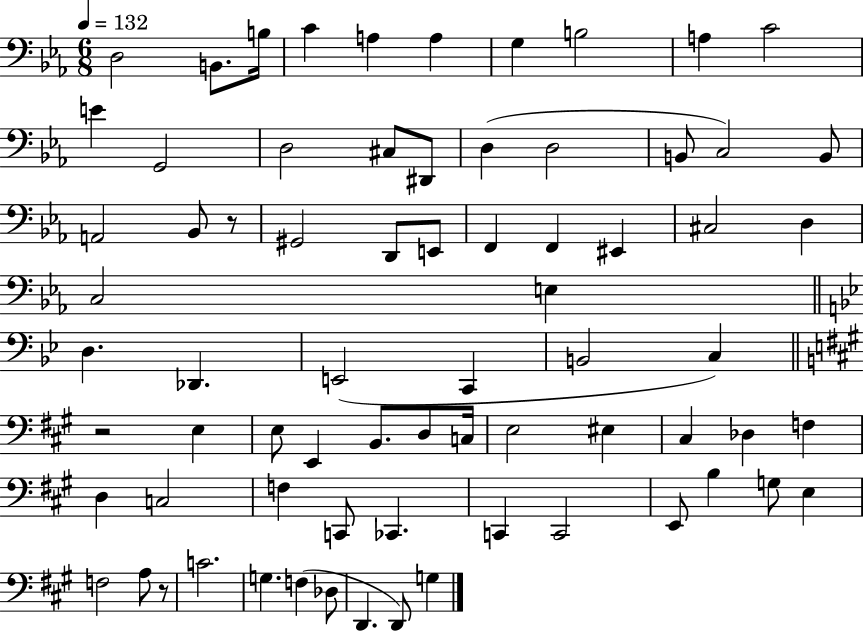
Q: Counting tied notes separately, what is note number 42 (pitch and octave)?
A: B2